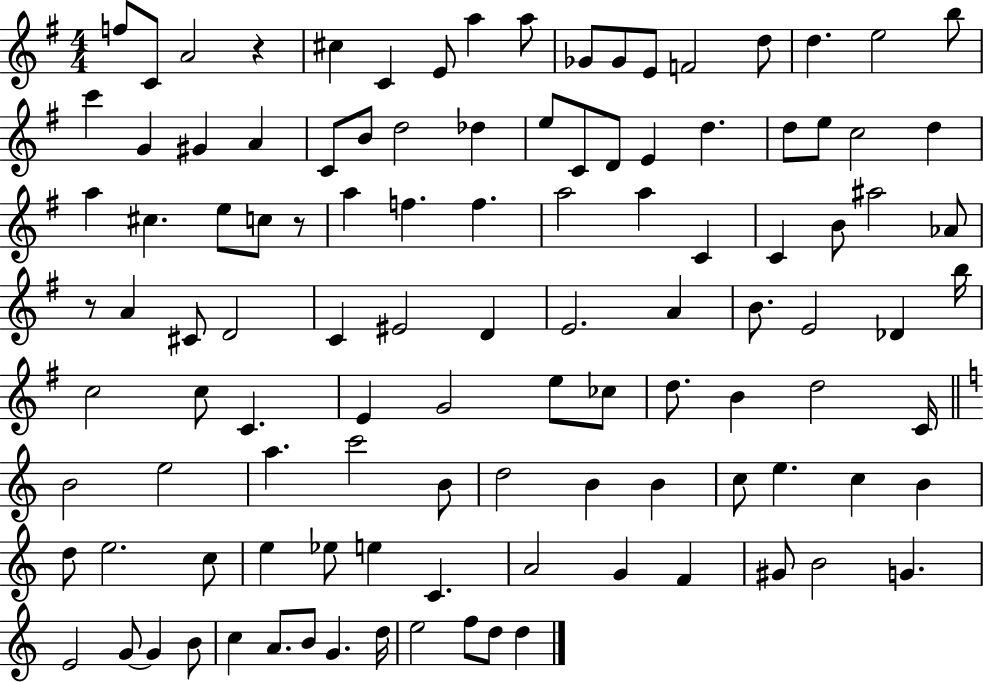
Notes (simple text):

F5/e C4/e A4/h R/q C#5/q C4/q E4/e A5/q A5/e Gb4/e Gb4/e E4/e F4/h D5/e D5/q. E5/h B5/e C6/q G4/q G#4/q A4/q C4/e B4/e D5/h Db5/q E5/e C4/e D4/e E4/q D5/q. D5/e E5/e C5/h D5/q A5/q C#5/q. E5/e C5/e R/e A5/q F5/q. F5/q. A5/h A5/q C4/q C4/q B4/e A#5/h Ab4/e R/e A4/q C#4/e D4/h C4/q E#4/h D4/q E4/h. A4/q B4/e. E4/h Db4/q B5/s C5/h C5/e C4/q. E4/q G4/h E5/e Cb5/e D5/e. B4/q D5/h C4/s B4/h E5/h A5/q. C6/h B4/e D5/h B4/q B4/q C5/e E5/q. C5/q B4/q D5/e E5/h. C5/e E5/q Eb5/e E5/q C4/q. A4/h G4/q F4/q G#4/e B4/h G4/q. E4/h G4/e G4/q B4/e C5/q A4/e. B4/e G4/q. D5/s E5/h F5/e D5/e D5/q